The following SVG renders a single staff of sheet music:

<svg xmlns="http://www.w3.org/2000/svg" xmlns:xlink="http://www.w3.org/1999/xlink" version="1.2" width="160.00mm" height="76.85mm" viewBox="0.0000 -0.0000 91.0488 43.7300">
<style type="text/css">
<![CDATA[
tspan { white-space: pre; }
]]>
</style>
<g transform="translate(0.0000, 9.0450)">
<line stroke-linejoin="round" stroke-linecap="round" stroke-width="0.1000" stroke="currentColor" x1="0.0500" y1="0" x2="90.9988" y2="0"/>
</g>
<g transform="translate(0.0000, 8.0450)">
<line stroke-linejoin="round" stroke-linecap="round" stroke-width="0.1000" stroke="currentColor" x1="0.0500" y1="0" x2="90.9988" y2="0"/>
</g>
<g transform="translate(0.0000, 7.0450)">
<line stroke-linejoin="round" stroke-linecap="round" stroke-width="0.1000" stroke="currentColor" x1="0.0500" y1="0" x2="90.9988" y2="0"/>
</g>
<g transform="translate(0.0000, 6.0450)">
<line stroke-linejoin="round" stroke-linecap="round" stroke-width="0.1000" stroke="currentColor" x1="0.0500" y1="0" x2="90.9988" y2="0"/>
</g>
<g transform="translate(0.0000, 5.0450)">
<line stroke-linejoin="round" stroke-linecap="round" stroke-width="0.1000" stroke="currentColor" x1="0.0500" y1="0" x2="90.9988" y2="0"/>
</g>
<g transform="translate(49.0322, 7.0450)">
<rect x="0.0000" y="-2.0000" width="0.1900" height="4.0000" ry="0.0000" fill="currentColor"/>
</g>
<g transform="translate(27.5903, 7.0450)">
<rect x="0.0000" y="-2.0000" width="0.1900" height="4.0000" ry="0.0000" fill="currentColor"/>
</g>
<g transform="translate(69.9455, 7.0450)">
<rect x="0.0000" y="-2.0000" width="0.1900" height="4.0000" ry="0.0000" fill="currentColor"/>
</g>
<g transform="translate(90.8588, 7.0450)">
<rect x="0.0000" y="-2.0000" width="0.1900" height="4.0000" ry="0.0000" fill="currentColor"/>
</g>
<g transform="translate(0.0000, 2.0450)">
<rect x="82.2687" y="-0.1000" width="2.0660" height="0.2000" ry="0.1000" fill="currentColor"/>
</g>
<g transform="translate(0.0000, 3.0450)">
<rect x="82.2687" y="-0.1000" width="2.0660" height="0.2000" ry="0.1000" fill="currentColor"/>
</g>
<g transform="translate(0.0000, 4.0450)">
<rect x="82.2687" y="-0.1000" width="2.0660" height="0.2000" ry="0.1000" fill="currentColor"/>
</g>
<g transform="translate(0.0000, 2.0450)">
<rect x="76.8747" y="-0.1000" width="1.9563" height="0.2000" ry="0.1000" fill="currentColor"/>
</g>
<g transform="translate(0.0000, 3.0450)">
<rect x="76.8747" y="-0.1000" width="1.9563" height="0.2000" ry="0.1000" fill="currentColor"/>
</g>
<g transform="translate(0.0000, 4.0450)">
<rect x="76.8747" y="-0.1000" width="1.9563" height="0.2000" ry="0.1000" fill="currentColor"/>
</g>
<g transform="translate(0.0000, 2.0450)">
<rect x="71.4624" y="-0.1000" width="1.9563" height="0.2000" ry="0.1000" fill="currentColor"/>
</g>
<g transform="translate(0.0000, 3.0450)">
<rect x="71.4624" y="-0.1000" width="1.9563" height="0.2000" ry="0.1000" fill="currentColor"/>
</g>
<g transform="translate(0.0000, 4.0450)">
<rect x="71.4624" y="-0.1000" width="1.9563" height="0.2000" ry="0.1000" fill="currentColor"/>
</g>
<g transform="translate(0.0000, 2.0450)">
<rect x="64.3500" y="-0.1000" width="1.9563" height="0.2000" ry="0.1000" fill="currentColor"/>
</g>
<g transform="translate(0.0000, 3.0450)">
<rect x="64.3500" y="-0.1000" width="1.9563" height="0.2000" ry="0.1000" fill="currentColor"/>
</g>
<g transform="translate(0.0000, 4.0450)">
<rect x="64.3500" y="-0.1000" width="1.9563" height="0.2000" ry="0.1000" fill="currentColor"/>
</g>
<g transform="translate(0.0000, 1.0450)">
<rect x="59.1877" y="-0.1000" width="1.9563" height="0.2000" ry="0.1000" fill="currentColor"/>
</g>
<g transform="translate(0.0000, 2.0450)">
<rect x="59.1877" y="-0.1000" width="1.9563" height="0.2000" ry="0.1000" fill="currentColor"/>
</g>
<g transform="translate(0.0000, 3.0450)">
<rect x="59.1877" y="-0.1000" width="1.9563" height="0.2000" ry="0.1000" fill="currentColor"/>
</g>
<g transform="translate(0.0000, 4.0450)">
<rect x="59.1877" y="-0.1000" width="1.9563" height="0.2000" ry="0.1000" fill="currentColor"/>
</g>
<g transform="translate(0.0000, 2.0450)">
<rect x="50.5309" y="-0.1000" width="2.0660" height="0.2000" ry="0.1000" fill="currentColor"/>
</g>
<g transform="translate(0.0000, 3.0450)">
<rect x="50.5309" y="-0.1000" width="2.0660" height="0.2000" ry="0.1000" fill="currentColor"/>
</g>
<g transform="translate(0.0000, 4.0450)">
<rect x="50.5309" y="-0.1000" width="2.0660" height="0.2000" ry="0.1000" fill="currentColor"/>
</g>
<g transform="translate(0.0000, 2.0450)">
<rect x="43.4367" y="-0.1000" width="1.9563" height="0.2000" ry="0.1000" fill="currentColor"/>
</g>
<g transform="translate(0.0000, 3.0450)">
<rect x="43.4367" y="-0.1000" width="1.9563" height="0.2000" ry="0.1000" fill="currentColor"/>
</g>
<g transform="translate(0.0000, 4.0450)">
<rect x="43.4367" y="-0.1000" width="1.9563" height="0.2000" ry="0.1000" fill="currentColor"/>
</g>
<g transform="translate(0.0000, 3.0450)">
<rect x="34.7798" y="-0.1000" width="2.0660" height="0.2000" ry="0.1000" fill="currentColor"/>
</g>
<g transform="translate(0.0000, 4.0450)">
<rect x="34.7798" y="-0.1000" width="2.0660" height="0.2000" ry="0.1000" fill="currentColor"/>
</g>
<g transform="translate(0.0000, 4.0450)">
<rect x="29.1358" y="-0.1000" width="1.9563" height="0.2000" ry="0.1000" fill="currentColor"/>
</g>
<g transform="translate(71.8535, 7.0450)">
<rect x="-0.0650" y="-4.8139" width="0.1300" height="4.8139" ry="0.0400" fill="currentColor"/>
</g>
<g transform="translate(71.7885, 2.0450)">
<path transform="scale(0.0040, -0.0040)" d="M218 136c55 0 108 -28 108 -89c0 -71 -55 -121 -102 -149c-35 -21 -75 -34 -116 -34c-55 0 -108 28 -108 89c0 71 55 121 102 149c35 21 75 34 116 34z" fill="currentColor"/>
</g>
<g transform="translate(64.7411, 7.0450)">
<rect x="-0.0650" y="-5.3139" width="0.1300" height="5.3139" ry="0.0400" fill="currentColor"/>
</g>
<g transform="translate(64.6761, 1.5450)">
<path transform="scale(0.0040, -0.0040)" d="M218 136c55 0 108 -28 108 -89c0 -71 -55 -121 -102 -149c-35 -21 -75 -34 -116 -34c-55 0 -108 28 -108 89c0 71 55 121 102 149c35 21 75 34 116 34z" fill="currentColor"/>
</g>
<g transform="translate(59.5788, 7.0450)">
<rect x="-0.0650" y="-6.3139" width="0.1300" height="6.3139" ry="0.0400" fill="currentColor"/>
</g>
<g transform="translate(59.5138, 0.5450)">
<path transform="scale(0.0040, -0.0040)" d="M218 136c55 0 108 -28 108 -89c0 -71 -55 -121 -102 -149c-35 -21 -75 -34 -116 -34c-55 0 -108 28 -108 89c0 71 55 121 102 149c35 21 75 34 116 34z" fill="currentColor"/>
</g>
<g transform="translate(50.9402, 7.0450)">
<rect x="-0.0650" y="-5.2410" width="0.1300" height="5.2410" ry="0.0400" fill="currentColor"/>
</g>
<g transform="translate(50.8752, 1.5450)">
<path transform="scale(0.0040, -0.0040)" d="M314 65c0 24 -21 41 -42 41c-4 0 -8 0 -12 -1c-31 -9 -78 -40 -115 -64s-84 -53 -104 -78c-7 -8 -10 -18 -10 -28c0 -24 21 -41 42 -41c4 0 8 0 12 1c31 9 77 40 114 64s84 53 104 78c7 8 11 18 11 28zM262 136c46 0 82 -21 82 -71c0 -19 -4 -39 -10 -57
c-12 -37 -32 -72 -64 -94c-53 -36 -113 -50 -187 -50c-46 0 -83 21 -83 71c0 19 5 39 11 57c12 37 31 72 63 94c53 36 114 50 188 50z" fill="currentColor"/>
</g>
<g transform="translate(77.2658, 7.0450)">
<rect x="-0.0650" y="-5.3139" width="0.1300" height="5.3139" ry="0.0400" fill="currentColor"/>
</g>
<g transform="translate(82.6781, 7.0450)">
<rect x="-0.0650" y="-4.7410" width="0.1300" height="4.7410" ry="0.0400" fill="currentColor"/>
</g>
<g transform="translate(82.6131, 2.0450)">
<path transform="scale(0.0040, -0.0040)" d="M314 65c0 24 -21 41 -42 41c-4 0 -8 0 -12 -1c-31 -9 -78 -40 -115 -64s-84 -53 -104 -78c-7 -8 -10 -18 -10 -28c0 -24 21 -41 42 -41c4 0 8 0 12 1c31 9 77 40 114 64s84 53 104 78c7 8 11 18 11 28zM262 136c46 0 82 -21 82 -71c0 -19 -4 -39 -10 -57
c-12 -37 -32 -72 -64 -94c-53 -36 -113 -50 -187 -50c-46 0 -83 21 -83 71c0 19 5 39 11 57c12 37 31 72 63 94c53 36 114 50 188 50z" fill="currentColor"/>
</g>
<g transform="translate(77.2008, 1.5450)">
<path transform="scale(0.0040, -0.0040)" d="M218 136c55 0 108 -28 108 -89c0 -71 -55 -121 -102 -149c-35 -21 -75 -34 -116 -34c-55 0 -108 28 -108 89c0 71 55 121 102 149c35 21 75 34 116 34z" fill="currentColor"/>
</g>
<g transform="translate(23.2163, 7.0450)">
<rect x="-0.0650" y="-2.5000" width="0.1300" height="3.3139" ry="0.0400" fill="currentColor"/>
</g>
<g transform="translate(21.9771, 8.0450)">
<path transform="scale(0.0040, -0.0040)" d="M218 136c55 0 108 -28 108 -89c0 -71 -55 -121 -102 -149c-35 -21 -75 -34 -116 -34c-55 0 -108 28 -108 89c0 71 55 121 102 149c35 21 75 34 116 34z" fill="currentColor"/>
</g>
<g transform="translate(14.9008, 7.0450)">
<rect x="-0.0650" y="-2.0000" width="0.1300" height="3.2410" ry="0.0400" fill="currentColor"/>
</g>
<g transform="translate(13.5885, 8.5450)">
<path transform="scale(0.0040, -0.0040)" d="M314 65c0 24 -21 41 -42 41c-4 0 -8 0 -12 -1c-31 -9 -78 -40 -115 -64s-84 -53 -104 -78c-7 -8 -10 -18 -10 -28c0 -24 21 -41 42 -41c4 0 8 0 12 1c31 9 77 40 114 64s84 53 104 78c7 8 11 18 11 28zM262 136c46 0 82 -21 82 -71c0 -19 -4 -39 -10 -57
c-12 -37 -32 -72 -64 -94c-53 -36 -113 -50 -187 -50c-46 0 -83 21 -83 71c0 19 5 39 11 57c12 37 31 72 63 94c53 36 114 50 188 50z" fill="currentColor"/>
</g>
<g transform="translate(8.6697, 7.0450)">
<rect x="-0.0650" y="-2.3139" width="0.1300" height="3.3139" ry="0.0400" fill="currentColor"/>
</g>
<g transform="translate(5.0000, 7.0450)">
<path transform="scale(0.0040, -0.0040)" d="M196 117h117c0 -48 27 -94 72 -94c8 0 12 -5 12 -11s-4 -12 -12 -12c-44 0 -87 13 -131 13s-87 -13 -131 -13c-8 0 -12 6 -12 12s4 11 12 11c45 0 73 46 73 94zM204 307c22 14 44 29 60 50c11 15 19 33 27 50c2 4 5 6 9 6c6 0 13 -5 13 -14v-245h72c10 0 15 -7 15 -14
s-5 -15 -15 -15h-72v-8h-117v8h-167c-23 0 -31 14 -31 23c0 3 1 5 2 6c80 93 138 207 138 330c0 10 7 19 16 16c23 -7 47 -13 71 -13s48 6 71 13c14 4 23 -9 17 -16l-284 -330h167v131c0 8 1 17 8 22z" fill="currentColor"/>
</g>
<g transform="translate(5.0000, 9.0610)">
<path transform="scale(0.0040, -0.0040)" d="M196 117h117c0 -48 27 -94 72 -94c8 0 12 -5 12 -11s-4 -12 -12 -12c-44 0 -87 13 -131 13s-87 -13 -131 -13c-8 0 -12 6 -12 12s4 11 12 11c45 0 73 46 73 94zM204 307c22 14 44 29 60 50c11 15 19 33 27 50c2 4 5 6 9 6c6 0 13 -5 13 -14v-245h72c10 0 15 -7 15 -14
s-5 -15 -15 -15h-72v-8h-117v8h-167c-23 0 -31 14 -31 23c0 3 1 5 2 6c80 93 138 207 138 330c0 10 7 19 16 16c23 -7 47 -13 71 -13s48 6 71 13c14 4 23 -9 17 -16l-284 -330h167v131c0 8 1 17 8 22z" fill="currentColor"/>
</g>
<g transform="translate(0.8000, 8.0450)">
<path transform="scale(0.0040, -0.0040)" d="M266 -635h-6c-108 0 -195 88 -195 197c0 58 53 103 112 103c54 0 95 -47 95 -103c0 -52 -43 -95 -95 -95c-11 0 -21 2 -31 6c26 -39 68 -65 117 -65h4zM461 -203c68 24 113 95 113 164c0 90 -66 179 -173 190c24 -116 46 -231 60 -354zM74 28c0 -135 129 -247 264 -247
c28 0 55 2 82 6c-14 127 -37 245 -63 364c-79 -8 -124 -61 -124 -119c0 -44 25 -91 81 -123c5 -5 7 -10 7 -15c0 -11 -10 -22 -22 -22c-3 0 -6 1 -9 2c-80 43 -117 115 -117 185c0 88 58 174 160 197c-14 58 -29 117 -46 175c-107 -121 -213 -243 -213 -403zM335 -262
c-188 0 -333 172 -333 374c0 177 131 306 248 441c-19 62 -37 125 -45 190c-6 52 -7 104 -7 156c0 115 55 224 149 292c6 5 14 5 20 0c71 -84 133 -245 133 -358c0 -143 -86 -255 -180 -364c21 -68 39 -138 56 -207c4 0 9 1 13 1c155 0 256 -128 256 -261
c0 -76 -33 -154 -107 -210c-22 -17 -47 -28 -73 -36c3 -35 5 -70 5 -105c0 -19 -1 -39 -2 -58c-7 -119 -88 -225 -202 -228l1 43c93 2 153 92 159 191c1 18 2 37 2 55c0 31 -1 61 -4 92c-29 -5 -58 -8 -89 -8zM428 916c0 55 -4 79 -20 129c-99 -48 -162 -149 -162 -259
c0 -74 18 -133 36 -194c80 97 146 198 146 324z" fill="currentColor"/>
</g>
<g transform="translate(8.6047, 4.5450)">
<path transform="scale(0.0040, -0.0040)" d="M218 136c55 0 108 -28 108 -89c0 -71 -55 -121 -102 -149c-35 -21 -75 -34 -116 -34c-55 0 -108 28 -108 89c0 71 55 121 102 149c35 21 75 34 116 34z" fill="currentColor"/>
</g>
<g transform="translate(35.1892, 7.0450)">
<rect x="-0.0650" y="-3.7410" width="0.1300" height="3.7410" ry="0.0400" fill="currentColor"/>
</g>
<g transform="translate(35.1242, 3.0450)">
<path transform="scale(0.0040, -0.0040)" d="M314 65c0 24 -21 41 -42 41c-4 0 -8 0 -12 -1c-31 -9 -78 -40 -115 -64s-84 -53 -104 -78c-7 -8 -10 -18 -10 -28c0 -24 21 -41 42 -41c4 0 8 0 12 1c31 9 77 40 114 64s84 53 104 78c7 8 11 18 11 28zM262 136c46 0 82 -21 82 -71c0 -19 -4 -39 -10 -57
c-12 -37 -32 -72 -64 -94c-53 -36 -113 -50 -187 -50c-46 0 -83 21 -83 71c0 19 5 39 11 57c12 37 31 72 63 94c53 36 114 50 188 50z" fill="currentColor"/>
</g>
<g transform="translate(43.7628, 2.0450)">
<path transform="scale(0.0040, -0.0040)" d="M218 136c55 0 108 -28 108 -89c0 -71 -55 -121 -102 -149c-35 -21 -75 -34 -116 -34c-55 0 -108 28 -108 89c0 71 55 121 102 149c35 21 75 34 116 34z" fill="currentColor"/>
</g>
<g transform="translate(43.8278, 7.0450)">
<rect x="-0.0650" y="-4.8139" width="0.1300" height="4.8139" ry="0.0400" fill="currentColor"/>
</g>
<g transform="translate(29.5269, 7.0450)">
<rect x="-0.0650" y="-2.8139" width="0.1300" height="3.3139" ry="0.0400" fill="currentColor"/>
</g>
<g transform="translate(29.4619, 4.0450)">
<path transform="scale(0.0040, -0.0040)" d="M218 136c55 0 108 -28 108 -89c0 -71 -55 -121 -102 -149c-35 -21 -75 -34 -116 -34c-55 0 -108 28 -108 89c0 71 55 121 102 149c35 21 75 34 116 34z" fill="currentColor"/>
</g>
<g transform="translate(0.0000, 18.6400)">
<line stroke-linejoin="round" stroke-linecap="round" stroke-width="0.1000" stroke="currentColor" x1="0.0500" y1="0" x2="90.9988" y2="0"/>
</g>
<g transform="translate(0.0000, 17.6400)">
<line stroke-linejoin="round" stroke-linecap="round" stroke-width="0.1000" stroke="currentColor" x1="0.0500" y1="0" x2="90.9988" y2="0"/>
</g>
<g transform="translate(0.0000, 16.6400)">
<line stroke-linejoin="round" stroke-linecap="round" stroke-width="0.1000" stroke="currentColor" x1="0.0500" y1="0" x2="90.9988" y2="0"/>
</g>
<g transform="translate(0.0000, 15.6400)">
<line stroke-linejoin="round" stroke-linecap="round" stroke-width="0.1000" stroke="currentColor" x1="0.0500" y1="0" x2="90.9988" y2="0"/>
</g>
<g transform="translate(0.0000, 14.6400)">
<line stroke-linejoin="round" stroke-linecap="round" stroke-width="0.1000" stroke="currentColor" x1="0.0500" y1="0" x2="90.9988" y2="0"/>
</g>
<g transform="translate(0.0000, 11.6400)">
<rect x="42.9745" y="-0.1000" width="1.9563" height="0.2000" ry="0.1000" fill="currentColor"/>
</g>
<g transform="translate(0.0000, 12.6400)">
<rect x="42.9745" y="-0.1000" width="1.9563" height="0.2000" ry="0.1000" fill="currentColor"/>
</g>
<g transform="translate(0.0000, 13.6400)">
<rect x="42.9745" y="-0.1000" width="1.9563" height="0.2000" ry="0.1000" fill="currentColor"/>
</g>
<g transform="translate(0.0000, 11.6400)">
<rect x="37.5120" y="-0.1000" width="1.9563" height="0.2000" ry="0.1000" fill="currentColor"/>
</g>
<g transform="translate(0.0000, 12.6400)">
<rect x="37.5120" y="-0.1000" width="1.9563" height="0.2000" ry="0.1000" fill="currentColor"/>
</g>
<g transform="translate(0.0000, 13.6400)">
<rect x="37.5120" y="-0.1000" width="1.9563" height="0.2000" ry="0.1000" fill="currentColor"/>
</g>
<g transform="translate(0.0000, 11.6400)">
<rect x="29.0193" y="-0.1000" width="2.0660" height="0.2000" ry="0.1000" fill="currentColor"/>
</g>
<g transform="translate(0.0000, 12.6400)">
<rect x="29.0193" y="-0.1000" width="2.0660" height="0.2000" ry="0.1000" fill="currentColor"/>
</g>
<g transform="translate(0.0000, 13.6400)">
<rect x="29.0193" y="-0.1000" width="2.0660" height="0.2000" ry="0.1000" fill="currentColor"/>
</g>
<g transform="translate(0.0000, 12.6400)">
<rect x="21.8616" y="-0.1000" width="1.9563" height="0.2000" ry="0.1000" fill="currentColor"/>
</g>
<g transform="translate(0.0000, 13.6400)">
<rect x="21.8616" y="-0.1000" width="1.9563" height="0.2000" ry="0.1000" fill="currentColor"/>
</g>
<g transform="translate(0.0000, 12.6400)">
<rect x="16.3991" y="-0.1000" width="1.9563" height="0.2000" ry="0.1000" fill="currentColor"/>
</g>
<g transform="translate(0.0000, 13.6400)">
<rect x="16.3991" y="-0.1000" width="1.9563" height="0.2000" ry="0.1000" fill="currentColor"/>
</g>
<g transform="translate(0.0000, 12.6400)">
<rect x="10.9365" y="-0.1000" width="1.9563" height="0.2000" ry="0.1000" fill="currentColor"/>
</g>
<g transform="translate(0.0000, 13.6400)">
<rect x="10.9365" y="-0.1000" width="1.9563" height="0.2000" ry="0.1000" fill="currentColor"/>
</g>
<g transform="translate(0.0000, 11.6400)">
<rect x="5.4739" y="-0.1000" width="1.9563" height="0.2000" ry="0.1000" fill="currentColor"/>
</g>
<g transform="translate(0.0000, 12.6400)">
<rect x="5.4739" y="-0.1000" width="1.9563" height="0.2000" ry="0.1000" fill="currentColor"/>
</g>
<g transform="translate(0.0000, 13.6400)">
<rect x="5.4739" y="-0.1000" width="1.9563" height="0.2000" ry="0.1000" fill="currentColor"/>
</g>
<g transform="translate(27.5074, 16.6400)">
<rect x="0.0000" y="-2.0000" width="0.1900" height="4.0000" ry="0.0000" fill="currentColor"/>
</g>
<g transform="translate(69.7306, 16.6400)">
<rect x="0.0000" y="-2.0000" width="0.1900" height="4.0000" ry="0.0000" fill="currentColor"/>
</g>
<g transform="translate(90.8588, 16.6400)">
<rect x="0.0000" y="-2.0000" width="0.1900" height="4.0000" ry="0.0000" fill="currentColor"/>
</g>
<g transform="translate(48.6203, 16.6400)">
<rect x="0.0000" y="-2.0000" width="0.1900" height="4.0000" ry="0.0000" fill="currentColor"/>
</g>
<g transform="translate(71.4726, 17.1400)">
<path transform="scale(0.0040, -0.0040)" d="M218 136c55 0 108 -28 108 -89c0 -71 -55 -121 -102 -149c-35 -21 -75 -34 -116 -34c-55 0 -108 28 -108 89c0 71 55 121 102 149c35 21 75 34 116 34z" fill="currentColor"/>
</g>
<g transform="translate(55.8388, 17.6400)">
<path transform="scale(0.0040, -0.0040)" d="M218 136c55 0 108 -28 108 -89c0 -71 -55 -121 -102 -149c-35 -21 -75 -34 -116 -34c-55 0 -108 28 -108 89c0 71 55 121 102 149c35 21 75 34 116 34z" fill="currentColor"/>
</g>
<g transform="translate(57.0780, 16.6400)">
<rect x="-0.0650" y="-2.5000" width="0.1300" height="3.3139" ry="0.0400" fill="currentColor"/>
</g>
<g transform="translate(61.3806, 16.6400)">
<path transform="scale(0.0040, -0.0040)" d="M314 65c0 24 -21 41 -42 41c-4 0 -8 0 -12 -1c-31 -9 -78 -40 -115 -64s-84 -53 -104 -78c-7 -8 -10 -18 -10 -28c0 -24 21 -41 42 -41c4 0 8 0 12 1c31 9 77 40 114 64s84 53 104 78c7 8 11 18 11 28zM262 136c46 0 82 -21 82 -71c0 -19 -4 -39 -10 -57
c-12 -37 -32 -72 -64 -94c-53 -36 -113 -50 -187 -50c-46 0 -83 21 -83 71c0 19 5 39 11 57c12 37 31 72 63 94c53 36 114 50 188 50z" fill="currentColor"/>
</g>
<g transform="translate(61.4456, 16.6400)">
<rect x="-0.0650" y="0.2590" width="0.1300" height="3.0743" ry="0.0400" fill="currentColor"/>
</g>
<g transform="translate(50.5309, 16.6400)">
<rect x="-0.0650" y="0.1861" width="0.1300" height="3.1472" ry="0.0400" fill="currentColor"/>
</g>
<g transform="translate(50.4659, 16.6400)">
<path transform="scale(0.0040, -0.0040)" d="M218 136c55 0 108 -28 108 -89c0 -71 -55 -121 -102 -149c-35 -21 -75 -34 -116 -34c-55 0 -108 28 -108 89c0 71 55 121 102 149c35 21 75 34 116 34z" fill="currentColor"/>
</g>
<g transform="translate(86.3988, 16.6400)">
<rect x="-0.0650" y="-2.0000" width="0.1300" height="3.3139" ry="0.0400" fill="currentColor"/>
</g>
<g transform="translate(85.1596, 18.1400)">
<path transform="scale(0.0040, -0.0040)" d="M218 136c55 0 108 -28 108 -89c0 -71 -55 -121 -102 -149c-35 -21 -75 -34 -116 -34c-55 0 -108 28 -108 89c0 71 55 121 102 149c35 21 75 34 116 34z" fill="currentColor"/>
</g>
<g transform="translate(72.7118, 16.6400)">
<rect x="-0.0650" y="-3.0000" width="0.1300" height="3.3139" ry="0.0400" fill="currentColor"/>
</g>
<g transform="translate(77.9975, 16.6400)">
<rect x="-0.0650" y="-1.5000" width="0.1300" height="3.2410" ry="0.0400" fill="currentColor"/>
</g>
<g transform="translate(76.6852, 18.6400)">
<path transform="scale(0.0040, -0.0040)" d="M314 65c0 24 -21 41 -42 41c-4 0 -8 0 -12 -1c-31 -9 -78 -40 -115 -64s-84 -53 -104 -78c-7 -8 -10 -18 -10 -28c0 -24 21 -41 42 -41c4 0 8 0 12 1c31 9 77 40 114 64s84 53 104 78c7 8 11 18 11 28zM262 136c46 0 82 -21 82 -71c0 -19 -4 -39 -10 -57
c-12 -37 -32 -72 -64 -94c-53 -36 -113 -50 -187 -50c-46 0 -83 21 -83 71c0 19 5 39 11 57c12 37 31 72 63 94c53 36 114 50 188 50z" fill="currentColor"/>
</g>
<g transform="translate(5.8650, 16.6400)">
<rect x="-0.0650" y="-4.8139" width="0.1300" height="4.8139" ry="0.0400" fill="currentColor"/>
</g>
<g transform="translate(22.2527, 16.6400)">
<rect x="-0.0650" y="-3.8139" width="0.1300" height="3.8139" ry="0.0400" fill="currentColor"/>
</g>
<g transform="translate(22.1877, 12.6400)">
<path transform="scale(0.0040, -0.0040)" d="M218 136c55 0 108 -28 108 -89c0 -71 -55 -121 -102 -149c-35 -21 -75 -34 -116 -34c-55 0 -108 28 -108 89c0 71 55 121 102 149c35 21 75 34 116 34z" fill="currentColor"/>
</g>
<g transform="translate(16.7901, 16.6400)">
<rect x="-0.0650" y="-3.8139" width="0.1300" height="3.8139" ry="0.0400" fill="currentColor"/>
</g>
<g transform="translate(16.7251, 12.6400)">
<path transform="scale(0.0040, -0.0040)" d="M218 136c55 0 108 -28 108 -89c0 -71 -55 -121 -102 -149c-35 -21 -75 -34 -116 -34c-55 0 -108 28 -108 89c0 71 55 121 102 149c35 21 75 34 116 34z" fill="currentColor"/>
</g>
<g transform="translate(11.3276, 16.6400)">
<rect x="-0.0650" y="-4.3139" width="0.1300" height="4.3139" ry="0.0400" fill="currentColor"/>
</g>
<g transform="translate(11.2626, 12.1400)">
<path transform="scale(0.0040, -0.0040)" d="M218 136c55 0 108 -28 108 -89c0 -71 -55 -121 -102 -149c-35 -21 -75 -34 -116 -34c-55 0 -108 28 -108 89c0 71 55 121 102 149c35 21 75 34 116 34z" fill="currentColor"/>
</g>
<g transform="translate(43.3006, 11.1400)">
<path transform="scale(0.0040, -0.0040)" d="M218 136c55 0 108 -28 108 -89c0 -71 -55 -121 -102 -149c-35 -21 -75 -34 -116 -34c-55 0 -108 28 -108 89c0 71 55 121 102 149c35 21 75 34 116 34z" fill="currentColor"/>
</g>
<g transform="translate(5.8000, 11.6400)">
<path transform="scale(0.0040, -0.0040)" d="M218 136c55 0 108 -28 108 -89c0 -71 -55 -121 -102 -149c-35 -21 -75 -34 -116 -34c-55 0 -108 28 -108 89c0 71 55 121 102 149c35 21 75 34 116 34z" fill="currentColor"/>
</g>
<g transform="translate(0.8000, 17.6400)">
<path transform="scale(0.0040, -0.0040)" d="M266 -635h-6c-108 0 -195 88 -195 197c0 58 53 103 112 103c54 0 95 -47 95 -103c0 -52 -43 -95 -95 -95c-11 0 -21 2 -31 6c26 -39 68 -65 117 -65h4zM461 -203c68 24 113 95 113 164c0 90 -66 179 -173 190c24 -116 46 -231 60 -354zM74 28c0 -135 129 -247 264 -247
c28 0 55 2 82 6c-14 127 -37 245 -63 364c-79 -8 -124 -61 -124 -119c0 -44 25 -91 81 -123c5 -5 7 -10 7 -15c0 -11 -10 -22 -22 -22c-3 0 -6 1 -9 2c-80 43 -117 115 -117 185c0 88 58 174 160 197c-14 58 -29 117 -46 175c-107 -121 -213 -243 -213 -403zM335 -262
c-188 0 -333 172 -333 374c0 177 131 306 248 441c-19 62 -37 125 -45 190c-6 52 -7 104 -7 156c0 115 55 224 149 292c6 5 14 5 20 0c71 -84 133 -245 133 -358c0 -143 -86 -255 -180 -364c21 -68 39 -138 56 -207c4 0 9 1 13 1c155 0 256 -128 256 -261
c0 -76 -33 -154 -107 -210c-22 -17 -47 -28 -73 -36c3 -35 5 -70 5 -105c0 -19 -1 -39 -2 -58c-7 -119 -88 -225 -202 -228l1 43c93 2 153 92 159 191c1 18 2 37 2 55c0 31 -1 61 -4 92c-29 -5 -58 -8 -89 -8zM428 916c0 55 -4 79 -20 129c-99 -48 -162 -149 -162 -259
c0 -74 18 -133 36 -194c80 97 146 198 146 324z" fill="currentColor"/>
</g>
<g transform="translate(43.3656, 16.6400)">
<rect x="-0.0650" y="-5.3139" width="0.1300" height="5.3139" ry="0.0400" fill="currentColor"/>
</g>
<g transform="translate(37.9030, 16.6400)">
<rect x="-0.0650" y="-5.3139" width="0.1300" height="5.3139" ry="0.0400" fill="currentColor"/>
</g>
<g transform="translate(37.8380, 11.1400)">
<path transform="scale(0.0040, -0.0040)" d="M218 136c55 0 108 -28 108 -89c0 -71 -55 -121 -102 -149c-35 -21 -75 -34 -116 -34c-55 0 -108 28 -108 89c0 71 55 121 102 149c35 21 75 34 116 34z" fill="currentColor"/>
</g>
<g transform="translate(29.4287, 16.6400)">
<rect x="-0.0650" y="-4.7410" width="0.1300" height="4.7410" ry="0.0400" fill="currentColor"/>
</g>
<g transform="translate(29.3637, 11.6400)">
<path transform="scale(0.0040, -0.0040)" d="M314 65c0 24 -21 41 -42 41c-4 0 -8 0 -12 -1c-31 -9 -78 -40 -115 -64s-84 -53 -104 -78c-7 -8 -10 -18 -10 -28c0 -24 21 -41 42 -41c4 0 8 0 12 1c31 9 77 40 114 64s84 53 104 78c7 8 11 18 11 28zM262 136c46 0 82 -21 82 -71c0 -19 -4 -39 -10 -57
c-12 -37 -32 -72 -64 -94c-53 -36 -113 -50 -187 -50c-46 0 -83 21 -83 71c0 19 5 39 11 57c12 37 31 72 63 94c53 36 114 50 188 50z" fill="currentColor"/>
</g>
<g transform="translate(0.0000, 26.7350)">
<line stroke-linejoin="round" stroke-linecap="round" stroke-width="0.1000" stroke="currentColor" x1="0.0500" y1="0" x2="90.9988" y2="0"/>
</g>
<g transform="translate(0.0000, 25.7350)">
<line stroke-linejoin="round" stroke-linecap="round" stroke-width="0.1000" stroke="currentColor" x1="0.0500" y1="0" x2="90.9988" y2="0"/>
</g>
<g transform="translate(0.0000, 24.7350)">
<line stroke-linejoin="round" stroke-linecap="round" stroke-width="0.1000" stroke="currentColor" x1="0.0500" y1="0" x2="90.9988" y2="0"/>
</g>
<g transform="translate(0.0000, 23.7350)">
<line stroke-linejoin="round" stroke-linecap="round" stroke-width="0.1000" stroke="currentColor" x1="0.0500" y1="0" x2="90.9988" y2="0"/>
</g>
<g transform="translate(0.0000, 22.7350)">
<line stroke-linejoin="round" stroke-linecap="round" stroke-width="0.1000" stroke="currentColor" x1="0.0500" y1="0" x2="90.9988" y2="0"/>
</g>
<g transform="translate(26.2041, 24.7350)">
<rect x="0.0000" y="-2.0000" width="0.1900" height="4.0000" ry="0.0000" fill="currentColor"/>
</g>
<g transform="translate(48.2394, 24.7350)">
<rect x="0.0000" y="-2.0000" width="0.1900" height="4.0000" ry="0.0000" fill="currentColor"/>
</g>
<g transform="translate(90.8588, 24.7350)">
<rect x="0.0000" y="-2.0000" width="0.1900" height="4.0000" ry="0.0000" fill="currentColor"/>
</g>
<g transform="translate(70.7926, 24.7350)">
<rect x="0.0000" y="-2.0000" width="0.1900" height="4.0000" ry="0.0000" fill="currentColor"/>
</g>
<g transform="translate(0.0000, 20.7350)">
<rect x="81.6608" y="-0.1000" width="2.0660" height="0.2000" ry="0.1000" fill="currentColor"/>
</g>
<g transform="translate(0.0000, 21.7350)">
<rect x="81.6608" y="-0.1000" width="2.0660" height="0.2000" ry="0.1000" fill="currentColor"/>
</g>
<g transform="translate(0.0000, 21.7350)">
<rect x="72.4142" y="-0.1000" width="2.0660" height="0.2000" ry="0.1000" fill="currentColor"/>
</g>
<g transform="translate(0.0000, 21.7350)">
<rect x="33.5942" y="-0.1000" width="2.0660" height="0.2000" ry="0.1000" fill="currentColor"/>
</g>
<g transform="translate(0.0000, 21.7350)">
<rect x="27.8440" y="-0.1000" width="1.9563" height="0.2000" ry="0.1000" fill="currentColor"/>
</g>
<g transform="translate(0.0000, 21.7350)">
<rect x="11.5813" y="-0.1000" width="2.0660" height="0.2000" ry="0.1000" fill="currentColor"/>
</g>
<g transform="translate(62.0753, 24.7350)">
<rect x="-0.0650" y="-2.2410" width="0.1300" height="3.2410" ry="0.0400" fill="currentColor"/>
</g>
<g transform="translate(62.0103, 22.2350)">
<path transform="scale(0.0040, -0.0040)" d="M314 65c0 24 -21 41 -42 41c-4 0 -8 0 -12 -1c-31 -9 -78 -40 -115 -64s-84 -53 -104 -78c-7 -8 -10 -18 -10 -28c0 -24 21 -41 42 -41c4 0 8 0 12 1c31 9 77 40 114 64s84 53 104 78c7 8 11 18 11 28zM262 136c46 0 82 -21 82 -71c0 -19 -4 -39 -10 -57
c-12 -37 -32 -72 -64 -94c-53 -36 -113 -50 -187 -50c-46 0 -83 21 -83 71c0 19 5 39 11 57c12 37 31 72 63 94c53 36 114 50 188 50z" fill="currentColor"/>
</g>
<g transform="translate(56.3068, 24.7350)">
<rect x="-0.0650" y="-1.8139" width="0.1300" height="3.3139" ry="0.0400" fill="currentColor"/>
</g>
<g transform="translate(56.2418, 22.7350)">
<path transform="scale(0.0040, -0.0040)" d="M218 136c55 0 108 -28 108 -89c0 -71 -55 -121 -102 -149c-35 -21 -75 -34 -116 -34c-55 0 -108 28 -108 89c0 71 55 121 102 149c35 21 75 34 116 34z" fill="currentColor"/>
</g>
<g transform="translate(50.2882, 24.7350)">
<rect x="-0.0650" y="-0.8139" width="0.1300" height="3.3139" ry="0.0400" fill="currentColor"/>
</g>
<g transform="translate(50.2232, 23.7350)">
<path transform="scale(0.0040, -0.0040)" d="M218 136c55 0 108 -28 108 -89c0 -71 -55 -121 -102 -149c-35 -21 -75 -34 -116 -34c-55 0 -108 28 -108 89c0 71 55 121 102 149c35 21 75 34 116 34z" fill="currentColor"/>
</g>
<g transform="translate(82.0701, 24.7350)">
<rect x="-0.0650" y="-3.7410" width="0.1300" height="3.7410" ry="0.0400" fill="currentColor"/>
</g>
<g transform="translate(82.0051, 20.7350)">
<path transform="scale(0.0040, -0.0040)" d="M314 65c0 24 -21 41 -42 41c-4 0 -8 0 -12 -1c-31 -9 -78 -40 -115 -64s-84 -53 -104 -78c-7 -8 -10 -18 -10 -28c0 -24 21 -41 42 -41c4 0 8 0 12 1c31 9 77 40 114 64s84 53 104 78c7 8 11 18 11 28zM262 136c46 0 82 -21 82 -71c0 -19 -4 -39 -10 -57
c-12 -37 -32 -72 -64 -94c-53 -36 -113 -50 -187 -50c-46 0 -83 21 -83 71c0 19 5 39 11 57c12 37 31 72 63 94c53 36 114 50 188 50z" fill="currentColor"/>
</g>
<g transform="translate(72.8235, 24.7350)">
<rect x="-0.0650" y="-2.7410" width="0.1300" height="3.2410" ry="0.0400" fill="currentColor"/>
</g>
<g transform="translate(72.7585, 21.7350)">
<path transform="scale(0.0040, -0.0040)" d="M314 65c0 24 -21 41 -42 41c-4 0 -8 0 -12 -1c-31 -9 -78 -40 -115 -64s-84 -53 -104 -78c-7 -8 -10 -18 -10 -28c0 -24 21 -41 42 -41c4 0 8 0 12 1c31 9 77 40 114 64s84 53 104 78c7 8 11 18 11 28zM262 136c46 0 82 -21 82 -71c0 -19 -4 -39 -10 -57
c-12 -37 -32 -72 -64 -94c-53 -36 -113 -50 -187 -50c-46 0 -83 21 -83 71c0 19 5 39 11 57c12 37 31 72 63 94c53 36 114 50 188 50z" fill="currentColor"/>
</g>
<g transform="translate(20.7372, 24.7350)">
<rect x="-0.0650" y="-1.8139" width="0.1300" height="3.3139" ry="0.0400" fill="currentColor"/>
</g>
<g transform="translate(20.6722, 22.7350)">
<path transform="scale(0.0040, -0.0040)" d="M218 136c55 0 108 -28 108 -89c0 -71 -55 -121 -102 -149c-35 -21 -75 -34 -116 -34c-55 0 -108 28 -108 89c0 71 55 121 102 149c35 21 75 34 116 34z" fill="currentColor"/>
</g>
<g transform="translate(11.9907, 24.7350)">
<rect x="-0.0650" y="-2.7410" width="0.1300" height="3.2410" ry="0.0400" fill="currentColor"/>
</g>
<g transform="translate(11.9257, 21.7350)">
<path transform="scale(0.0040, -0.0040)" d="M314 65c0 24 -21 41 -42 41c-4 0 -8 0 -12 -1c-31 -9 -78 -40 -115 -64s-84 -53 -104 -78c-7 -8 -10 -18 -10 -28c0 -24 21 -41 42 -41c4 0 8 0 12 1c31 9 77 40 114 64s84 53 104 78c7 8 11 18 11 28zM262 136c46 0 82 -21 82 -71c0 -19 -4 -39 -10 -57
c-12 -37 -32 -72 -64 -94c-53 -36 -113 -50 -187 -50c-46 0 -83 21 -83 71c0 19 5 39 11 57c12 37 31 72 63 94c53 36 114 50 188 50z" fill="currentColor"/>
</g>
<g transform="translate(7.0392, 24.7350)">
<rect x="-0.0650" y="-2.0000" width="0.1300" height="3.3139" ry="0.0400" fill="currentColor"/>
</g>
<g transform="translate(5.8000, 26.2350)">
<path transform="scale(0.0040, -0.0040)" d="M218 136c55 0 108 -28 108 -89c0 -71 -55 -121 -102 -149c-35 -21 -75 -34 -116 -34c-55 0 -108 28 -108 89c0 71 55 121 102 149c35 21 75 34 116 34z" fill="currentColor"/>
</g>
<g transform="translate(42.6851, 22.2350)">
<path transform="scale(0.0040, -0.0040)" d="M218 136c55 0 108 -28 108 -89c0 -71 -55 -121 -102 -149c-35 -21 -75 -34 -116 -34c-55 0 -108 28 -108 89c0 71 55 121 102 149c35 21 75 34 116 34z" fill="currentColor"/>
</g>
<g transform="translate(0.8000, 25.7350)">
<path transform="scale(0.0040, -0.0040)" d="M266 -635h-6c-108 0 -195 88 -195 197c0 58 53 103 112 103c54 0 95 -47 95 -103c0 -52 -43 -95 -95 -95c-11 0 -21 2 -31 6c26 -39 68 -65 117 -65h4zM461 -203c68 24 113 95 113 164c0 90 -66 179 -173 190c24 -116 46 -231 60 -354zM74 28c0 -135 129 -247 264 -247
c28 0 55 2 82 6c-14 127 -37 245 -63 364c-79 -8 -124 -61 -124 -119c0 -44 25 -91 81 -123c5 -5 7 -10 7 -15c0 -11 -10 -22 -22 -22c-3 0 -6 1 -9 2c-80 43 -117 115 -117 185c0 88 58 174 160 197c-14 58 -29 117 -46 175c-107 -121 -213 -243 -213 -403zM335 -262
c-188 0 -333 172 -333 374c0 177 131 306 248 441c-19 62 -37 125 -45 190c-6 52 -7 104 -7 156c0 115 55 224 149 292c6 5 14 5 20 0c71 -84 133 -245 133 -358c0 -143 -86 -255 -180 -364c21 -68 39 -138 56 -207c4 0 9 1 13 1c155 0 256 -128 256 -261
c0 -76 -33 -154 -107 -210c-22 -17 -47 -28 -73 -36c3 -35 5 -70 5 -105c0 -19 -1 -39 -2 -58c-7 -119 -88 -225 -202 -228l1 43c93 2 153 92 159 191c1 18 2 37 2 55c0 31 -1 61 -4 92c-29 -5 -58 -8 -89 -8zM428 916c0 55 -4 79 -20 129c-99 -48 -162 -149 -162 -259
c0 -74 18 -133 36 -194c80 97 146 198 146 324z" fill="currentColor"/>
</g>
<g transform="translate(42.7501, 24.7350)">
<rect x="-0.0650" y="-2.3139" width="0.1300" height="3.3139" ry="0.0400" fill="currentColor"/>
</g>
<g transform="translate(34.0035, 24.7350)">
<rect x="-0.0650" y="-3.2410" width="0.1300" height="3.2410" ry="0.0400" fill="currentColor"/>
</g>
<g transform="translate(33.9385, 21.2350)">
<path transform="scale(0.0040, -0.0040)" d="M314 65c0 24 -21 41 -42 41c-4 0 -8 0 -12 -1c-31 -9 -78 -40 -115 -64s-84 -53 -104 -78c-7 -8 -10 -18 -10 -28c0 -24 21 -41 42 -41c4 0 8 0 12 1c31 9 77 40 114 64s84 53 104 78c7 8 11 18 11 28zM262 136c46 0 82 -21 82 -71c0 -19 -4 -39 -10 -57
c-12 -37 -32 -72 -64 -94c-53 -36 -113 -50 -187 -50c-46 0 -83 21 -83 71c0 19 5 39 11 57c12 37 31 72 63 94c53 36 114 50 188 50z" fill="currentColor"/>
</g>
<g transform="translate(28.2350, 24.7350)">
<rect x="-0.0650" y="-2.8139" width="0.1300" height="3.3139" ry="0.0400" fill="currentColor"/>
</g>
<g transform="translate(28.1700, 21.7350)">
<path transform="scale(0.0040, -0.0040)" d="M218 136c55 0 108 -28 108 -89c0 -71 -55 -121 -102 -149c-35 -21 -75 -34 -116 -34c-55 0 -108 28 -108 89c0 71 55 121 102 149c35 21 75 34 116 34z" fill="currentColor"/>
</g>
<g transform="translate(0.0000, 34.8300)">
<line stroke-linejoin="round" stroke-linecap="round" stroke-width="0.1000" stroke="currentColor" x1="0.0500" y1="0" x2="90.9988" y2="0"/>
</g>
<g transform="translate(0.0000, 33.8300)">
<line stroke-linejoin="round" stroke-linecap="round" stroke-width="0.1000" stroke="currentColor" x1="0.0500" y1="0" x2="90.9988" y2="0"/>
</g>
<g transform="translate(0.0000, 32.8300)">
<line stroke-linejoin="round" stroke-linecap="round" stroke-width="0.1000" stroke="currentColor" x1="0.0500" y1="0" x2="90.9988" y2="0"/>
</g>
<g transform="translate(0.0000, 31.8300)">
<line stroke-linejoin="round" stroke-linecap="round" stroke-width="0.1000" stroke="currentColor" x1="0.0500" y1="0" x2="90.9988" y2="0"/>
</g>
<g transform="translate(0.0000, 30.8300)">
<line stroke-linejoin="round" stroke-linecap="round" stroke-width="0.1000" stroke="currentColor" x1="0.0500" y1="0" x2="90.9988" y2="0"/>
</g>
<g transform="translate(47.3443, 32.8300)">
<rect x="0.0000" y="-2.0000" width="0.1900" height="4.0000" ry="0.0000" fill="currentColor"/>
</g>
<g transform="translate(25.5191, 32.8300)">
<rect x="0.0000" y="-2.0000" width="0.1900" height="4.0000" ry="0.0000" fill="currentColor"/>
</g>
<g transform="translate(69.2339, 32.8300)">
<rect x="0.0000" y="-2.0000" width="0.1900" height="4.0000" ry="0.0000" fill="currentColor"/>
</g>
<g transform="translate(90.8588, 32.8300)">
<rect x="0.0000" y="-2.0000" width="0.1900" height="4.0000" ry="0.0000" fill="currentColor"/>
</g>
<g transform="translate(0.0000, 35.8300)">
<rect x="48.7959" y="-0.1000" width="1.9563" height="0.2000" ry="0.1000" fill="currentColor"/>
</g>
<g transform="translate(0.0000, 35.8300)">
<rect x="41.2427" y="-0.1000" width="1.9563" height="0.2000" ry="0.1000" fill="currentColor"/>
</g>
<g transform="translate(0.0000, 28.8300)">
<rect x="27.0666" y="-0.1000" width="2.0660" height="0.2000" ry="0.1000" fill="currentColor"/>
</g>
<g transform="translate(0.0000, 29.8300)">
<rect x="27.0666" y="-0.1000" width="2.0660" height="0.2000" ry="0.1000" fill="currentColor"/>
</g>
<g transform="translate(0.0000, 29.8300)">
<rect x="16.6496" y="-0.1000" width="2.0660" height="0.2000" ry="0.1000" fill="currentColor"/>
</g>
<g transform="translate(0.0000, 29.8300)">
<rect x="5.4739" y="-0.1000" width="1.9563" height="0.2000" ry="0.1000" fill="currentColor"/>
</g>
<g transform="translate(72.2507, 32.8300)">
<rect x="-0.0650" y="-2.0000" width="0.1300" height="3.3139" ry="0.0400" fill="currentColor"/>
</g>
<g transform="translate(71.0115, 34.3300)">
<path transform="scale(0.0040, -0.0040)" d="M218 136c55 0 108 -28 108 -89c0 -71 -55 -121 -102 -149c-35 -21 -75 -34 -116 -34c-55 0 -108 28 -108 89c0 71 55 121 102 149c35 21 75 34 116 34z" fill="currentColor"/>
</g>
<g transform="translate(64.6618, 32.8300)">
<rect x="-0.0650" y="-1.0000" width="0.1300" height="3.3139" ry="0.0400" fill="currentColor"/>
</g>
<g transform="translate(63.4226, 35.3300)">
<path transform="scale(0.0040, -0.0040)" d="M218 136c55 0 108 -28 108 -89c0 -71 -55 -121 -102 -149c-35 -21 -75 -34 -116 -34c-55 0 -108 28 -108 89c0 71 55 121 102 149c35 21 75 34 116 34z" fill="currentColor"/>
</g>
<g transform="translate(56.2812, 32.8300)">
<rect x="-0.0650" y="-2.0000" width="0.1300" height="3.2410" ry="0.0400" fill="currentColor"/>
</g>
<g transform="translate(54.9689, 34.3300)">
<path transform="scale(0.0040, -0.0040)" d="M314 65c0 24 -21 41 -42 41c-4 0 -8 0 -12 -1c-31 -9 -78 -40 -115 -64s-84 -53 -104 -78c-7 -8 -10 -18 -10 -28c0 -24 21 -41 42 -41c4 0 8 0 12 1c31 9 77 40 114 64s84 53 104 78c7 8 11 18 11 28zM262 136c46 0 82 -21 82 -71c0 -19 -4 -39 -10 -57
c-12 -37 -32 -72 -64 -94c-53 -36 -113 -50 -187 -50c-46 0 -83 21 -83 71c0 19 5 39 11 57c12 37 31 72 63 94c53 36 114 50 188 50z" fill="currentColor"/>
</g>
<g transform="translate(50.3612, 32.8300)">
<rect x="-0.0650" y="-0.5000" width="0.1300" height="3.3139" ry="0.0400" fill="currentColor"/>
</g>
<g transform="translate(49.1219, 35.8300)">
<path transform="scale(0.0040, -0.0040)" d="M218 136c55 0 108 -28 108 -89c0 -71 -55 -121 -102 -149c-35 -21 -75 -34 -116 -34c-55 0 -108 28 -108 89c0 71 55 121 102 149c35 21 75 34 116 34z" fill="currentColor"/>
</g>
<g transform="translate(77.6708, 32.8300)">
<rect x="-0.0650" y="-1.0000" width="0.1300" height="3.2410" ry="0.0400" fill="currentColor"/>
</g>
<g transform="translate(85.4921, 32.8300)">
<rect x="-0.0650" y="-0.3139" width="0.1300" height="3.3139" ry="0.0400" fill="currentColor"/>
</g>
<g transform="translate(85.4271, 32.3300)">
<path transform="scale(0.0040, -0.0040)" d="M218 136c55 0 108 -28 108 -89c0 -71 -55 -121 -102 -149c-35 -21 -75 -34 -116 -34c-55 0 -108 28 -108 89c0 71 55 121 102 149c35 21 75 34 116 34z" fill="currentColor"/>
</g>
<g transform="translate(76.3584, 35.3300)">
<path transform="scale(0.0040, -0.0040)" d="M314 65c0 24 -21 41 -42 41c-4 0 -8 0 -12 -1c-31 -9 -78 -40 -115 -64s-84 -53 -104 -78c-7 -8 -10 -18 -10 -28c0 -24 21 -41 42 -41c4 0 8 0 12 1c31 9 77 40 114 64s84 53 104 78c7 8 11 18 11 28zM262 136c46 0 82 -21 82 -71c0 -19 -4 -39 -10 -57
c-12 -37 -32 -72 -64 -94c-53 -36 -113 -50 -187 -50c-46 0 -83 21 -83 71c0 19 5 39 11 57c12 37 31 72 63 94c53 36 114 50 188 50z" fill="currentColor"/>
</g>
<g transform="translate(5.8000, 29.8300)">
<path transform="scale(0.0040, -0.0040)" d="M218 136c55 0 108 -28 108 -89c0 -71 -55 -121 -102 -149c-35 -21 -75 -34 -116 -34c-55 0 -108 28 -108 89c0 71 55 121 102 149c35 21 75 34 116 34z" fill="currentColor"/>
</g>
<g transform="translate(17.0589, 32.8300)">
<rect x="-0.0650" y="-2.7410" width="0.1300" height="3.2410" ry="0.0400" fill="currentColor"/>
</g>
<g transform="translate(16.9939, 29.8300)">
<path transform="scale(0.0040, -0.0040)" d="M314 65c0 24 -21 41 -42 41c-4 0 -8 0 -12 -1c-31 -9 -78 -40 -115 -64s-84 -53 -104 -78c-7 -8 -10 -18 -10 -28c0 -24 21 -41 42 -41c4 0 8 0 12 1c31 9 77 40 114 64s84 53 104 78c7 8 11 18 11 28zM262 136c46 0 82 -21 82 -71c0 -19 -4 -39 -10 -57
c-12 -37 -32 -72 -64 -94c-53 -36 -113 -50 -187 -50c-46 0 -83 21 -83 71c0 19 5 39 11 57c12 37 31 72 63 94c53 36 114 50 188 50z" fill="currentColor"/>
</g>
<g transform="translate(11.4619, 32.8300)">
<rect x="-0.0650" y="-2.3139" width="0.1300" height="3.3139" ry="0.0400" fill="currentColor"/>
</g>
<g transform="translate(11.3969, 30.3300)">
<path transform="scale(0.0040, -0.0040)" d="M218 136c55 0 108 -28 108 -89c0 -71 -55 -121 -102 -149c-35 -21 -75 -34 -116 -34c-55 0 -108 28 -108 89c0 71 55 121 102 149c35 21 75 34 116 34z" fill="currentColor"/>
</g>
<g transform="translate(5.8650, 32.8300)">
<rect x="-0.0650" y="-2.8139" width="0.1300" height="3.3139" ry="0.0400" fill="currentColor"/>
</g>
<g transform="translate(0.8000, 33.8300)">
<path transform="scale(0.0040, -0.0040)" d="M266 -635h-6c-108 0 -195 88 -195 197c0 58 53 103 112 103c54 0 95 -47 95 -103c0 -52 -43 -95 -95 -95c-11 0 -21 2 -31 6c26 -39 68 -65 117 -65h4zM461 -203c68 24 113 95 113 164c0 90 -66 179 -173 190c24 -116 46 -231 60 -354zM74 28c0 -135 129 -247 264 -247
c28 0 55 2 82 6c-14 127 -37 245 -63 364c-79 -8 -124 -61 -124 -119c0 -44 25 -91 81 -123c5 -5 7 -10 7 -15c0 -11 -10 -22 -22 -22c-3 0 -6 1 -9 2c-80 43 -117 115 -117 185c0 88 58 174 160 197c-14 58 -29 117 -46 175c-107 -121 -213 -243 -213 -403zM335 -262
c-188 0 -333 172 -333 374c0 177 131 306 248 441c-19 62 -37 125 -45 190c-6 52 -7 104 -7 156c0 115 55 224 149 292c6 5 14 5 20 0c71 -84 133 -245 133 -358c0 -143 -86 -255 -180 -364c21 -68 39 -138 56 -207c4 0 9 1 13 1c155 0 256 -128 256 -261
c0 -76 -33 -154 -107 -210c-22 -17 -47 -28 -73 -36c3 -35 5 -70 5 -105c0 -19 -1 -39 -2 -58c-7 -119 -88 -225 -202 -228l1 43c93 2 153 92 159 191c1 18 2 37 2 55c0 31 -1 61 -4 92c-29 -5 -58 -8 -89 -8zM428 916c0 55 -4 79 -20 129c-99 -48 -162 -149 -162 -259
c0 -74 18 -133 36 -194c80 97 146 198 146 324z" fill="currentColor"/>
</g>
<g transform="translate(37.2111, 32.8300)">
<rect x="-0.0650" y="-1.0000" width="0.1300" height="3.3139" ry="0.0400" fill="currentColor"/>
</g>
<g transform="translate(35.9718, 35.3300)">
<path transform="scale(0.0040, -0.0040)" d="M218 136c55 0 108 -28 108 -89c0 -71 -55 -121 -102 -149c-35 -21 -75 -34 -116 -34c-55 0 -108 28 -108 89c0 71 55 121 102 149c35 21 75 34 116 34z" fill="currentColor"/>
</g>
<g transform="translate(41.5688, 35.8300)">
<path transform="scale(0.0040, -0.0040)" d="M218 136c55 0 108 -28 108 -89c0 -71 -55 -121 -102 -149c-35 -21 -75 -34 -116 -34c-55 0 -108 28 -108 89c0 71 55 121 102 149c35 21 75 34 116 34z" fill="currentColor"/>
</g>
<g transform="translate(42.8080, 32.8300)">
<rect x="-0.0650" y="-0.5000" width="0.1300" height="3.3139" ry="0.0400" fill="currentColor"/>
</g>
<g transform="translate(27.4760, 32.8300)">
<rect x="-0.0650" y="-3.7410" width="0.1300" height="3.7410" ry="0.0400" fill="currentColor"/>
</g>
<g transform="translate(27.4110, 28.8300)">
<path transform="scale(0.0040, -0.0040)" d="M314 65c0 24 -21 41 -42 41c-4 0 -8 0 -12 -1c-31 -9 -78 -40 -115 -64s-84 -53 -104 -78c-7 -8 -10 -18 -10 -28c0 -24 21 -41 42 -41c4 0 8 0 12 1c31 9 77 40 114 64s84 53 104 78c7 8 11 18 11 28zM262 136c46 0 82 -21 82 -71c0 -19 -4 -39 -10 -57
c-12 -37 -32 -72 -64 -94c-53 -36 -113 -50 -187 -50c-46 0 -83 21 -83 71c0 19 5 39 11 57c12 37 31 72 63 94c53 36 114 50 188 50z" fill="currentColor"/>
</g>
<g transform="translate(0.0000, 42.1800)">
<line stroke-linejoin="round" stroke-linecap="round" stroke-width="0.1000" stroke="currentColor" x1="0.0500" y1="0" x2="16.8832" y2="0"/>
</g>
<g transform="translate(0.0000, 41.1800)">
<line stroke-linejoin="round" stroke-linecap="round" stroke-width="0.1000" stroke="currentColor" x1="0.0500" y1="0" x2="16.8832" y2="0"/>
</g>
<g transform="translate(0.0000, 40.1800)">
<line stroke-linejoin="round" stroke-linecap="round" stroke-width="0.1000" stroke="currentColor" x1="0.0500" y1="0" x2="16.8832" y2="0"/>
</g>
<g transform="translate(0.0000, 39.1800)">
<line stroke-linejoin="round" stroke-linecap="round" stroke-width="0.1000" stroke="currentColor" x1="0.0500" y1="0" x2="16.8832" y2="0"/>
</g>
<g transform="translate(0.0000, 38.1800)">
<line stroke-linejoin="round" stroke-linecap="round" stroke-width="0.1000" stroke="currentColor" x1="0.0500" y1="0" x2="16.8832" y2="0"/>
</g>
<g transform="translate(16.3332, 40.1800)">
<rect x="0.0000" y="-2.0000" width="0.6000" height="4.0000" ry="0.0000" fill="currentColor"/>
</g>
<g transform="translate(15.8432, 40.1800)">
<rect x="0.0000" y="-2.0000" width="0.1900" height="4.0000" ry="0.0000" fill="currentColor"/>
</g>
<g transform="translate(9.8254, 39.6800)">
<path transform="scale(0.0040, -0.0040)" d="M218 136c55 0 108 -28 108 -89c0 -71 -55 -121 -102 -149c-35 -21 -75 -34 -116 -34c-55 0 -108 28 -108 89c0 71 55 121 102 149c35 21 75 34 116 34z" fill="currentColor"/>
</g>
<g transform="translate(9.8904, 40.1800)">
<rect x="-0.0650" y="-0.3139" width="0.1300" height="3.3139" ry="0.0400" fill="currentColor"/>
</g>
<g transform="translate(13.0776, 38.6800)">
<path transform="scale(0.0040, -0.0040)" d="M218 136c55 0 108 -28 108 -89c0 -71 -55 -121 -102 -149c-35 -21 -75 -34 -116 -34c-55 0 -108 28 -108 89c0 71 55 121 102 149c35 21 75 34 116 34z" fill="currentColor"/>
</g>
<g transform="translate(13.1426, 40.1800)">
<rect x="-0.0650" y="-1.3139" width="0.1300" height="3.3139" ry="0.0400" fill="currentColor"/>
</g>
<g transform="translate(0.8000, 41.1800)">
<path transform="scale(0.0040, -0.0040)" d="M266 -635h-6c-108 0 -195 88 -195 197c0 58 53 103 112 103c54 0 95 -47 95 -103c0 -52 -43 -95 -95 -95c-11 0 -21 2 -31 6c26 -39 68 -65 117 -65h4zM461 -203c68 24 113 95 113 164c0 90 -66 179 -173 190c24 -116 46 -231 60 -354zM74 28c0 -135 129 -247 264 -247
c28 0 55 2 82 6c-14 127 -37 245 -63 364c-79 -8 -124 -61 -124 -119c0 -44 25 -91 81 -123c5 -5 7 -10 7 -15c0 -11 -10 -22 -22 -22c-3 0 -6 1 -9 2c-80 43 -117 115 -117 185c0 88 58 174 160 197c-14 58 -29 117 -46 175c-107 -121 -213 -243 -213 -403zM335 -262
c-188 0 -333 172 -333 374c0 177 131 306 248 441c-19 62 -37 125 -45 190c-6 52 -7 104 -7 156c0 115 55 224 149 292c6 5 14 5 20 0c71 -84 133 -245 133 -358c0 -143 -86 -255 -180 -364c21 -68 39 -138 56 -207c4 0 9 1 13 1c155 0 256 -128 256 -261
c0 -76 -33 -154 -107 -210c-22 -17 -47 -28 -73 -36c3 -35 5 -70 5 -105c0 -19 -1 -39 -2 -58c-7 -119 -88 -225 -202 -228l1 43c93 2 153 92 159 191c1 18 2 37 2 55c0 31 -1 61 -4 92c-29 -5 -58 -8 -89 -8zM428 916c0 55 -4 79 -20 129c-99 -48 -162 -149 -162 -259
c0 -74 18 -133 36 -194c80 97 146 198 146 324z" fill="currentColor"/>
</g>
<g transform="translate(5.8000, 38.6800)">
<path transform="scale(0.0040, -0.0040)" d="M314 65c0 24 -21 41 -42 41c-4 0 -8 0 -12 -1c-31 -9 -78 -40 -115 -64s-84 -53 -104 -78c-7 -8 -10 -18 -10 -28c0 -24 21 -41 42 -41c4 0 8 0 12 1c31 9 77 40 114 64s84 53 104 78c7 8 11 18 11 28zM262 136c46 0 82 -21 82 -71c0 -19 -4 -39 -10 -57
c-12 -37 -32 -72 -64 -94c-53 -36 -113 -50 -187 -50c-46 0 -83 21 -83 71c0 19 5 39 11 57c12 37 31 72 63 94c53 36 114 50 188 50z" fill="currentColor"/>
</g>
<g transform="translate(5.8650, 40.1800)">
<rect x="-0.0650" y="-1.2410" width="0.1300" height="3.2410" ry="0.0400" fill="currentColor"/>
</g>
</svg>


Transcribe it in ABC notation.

X:1
T:
M:4/4
L:1/8
K:C
g2 F4 G2 | a2 c'4 e'2 | f'4 a'2 f'2 | e'2 f'2 e'4 |
e'2 d'2 c'2 c'2 | e'4 f'2 f'2 | B2 G2 B4 | A2 E4 F2 |
F2 a4 f2 | a2 b4 g2 | d2 f2 g4 | a4 c'4 |
a2 g2 a4 | c'4 D2 C2 | C2 F4 D2 | F2 D4 c2 |
e4 c2 e2 |]